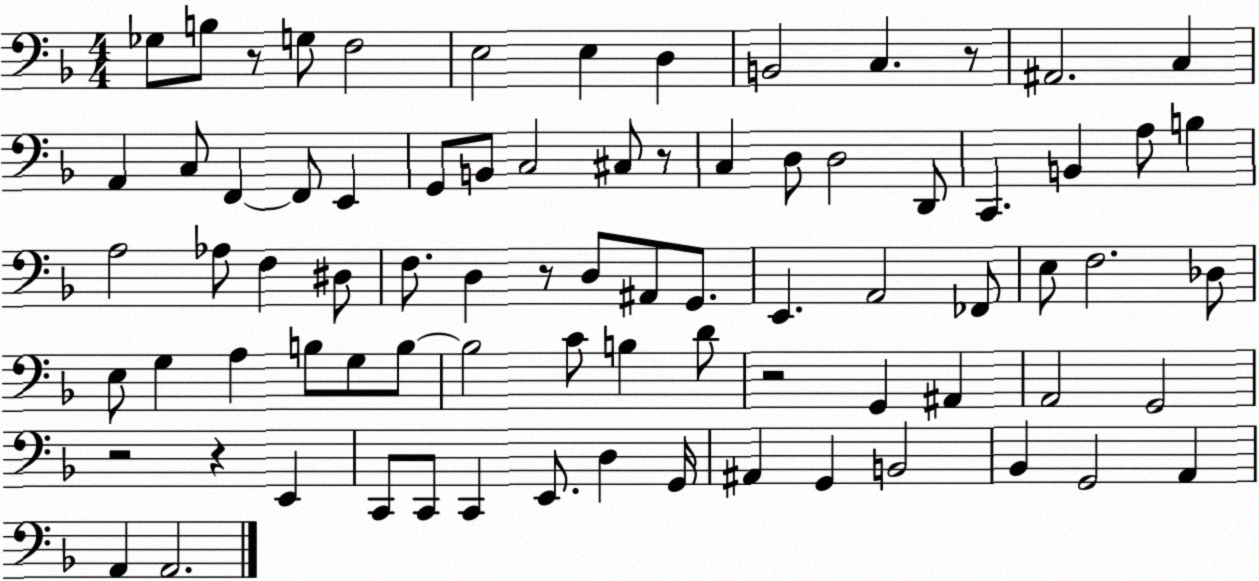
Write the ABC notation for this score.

X:1
T:
M:4/4
L:1/8
K:F clef=bass
_G, =B, z =G, F,4 | E,4 E,2 D,2 | =B,,4 C,3 z | ^A,,6 C,2 |
A,,2 C, F,,2- F,, E,,2 | G,, =B,, C,4 ^C, z | C,2 D, D,4 D,, | C,,3 =B,,2 A, =B,2 |
A,4 _A, F,2 ^D, | F,3/2 D,2 z D, ^A,, G,,3/2 | E,,3 A,,4 _F,, | E, F,6 _D, |
E, G,2 A,2 =B, G, =B,- | =B,4 C =B,2 D | z4 G,,2 ^A,,2 | A,,4 G,,4 |
z4 z2 E,,2 | C,, C,, C,,2 E,,3/2 D,2 G,,/2 | ^A,,2 G,,2 =B,,4 | B,,2 G,,4 A,,2 |
A,,2 A,,6 |]